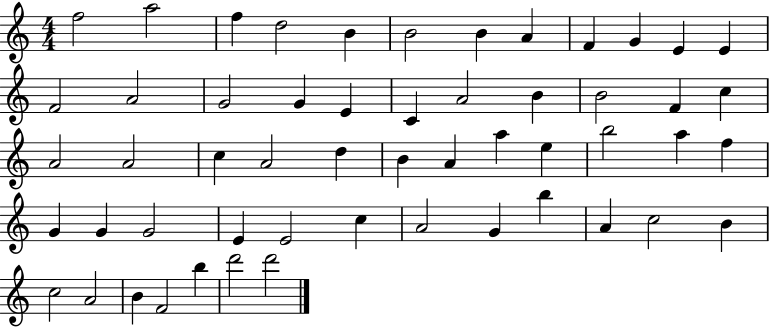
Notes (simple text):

F5/h A5/h F5/q D5/h B4/q B4/h B4/q A4/q F4/q G4/q E4/q E4/q F4/h A4/h G4/h G4/q E4/q C4/q A4/h B4/q B4/h F4/q C5/q A4/h A4/h C5/q A4/h D5/q B4/q A4/q A5/q E5/q B5/h A5/q F5/q G4/q G4/q G4/h E4/q E4/h C5/q A4/h G4/q B5/q A4/q C5/h B4/q C5/h A4/h B4/q F4/h B5/q D6/h D6/h